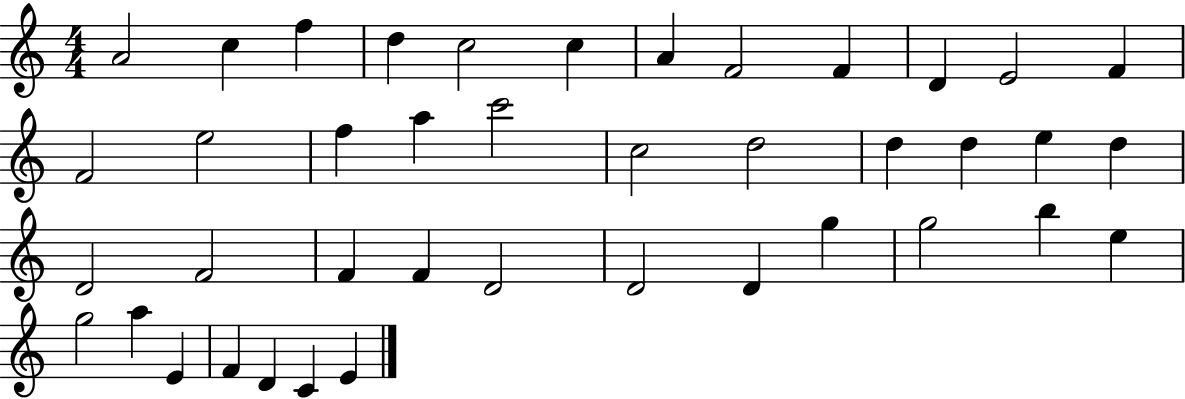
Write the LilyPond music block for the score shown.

{
  \clef treble
  \numericTimeSignature
  \time 4/4
  \key c \major
  a'2 c''4 f''4 | d''4 c''2 c''4 | a'4 f'2 f'4 | d'4 e'2 f'4 | \break f'2 e''2 | f''4 a''4 c'''2 | c''2 d''2 | d''4 d''4 e''4 d''4 | \break d'2 f'2 | f'4 f'4 d'2 | d'2 d'4 g''4 | g''2 b''4 e''4 | \break g''2 a''4 e'4 | f'4 d'4 c'4 e'4 | \bar "|."
}